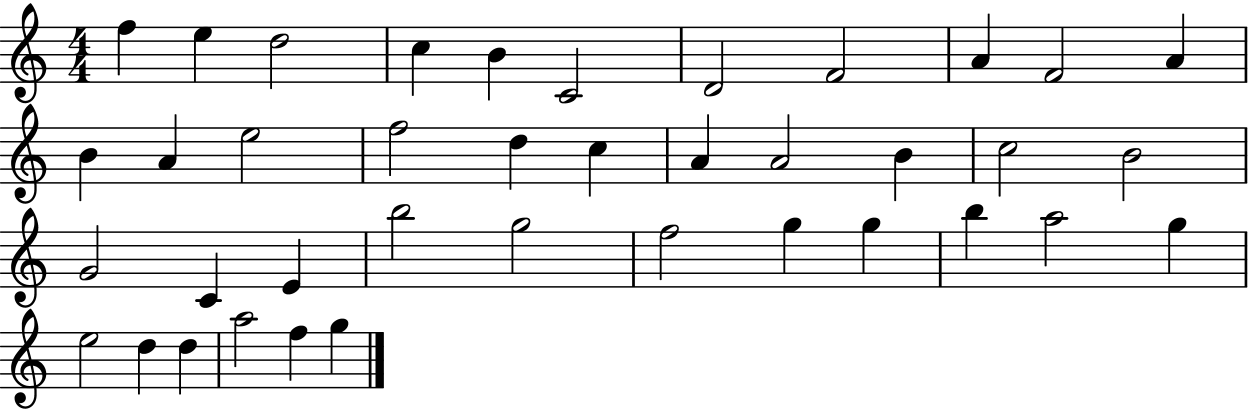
{
  \clef treble
  \numericTimeSignature
  \time 4/4
  \key c \major
  f''4 e''4 d''2 | c''4 b'4 c'2 | d'2 f'2 | a'4 f'2 a'4 | \break b'4 a'4 e''2 | f''2 d''4 c''4 | a'4 a'2 b'4 | c''2 b'2 | \break g'2 c'4 e'4 | b''2 g''2 | f''2 g''4 g''4 | b''4 a''2 g''4 | \break e''2 d''4 d''4 | a''2 f''4 g''4 | \bar "|."
}